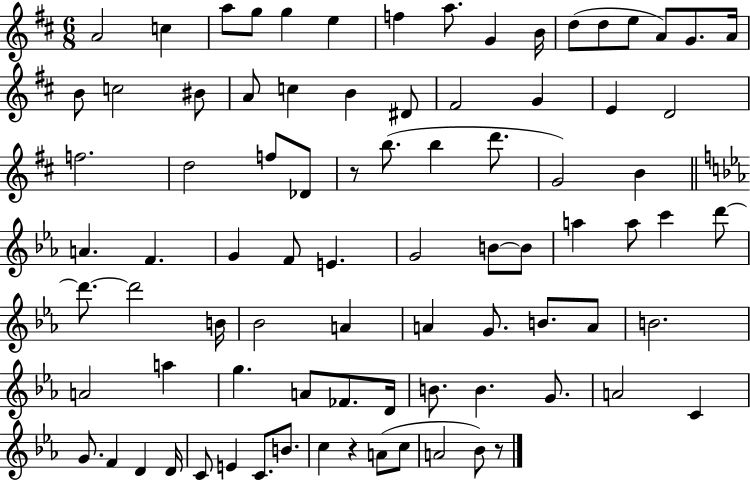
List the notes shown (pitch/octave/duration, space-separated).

A4/h C5/q A5/e G5/e G5/q E5/q F5/q A5/e. G4/q B4/s D5/e D5/e E5/e A4/e G4/e. A4/s B4/e C5/h B#4/e A4/e C5/q B4/q D#4/e F#4/h G4/q E4/q D4/h F5/h. D5/h F5/e Db4/e R/e B5/e. B5/q D6/e. G4/h B4/q A4/q. F4/q. G4/q F4/e E4/q. G4/h B4/e B4/e A5/q A5/e C6/q D6/e D6/e. D6/h B4/s Bb4/h A4/q A4/q G4/e. B4/e. A4/e B4/h. A4/h A5/q G5/q. A4/e Fb4/e. D4/s B4/e. B4/q. G4/e. A4/h C4/q G4/e. F4/q D4/q D4/s C4/e E4/q C4/e. B4/e. C5/q R/q A4/e C5/e A4/h Bb4/e R/e